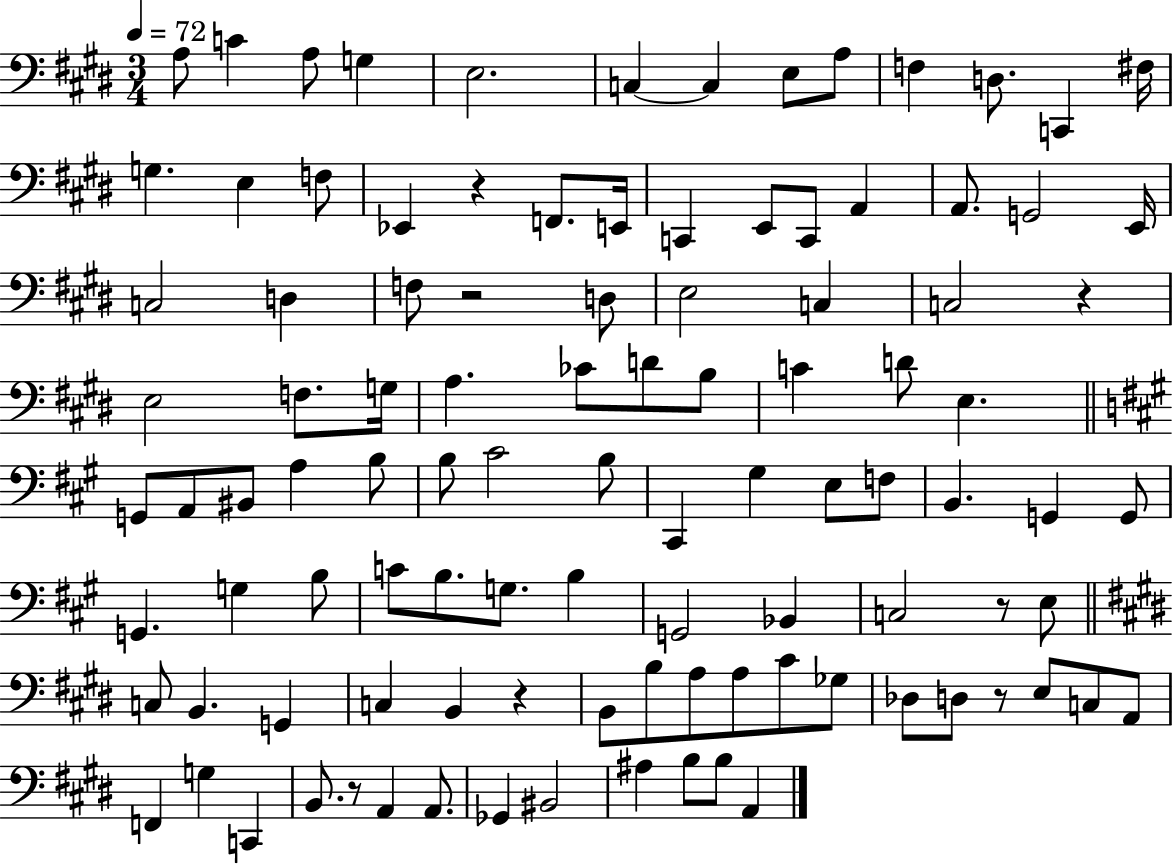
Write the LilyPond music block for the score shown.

{
  \clef bass
  \numericTimeSignature
  \time 3/4
  \key e \major
  \tempo 4 = 72
  a8 c'4 a8 g4 | e2. | c4~ c4 e8 a8 | f4 d8. c,4 fis16 | \break g4. e4 f8 | ees,4 r4 f,8. e,16 | c,4 e,8 c,8 a,4 | a,8. g,2 e,16 | \break c2 d4 | f8 r2 d8 | e2 c4 | c2 r4 | \break e2 f8. g16 | a4. ces'8 d'8 b8 | c'4 d'8 e4. | \bar "||" \break \key a \major g,8 a,8 bis,8 a4 b8 | b8 cis'2 b8 | cis,4 gis4 e8 f8 | b,4. g,4 g,8 | \break g,4. g4 b8 | c'8 b8. g8. b4 | g,2 bes,4 | c2 r8 e8 | \break \bar "||" \break \key e \major c8 b,4. g,4 | c4 b,4 r4 | b,8 b8 a8 a8 cis'8 ges8 | des8 d8 r8 e8 c8 a,8 | \break f,4 g4 c,4 | b,8. r8 a,4 a,8. | ges,4 bis,2 | ais4 b8 b8 a,4 | \break \bar "|."
}